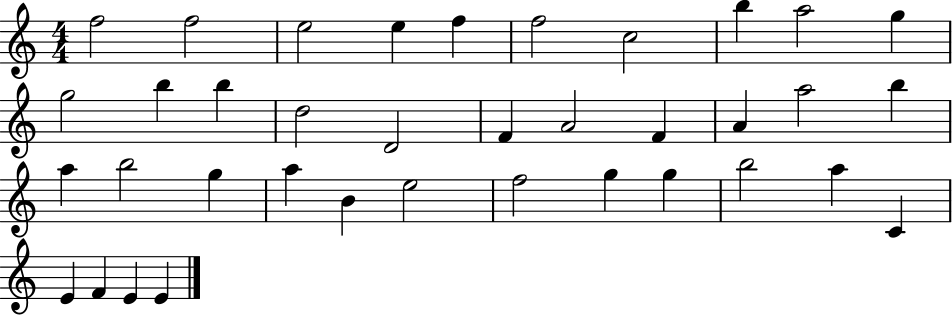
F5/h F5/h E5/h E5/q F5/q F5/h C5/h B5/q A5/h G5/q G5/h B5/q B5/q D5/h D4/h F4/q A4/h F4/q A4/q A5/h B5/q A5/q B5/h G5/q A5/q B4/q E5/h F5/h G5/q G5/q B5/h A5/q C4/q E4/q F4/q E4/q E4/q